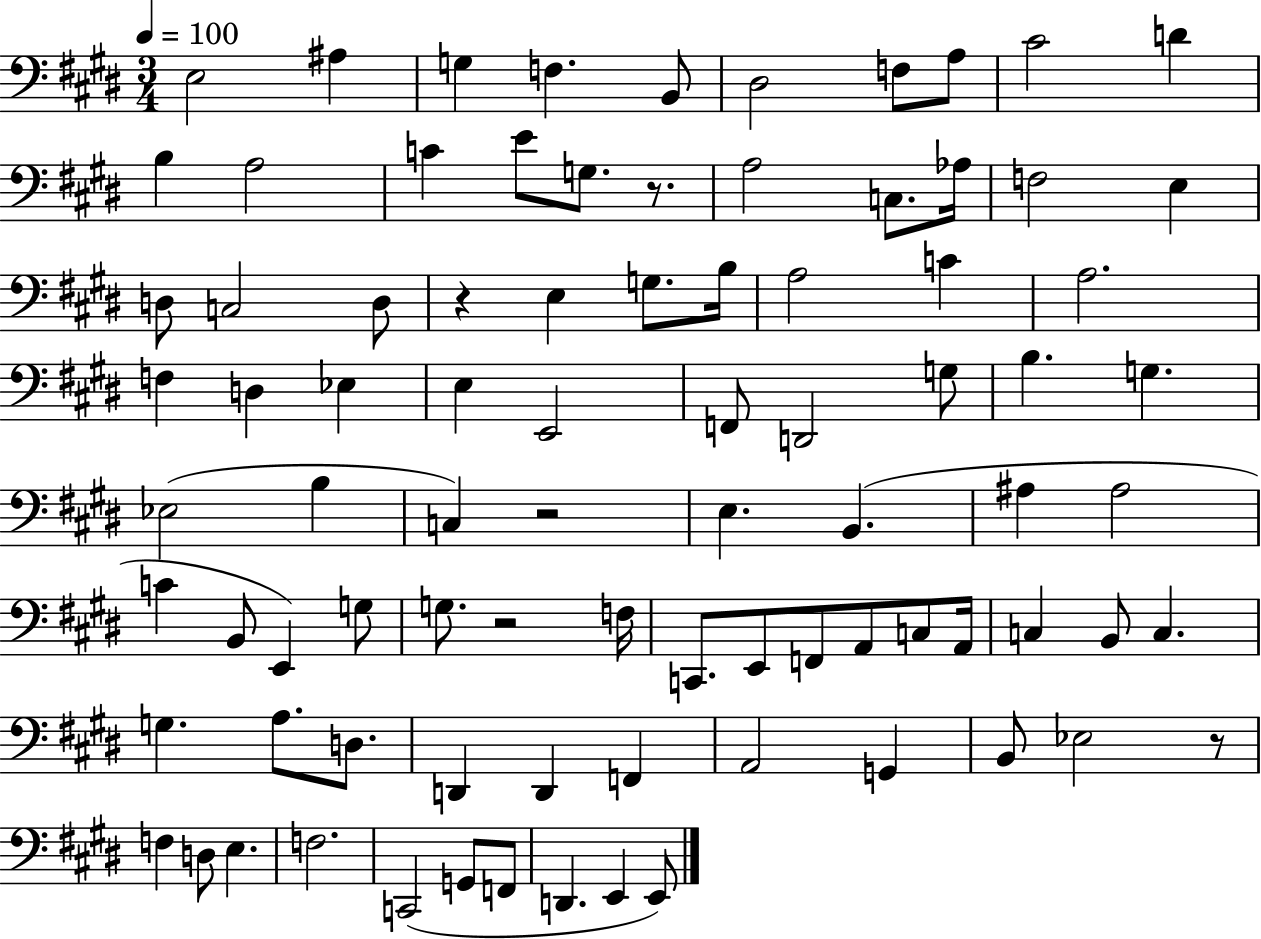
{
  \clef bass
  \numericTimeSignature
  \time 3/4
  \key e \major
  \tempo 4 = 100
  e2 ais4 | g4 f4. b,8 | dis2 f8 a8 | cis'2 d'4 | \break b4 a2 | c'4 e'8 g8. r8. | a2 c8. aes16 | f2 e4 | \break d8 c2 d8 | r4 e4 g8. b16 | a2 c'4 | a2. | \break f4 d4 ees4 | e4 e,2 | f,8 d,2 g8 | b4. g4. | \break ees2( b4 | c4) r2 | e4. b,4.( | ais4 ais2 | \break c'4 b,8 e,4) g8 | g8. r2 f16 | c,8. e,8 f,8 a,8 c8 a,16 | c4 b,8 c4. | \break g4. a8. d8. | d,4 d,4 f,4 | a,2 g,4 | b,8 ees2 r8 | \break f4 d8 e4. | f2. | c,2( g,8 f,8 | d,4. e,4 e,8) | \break \bar "|."
}